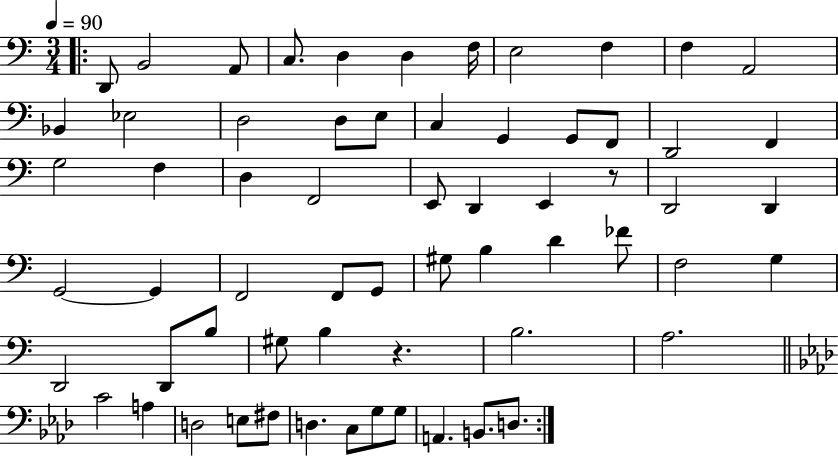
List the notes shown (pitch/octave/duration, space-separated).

D2/e B2/h A2/e C3/e. D3/q D3/q F3/s E3/h F3/q F3/q A2/h Bb2/q Eb3/h D3/h D3/e E3/e C3/q G2/q G2/e F2/e D2/h F2/q G3/h F3/q D3/q F2/h E2/e D2/q E2/q R/e D2/h D2/q G2/h G2/q F2/h F2/e G2/e G#3/e B3/q D4/q Fb4/e F3/h G3/q D2/h D2/e B3/e G#3/e B3/q R/q. B3/h. A3/h. C4/h A3/q D3/h E3/e F#3/e D3/q. C3/e G3/e G3/e A2/q. B2/e. D3/e.